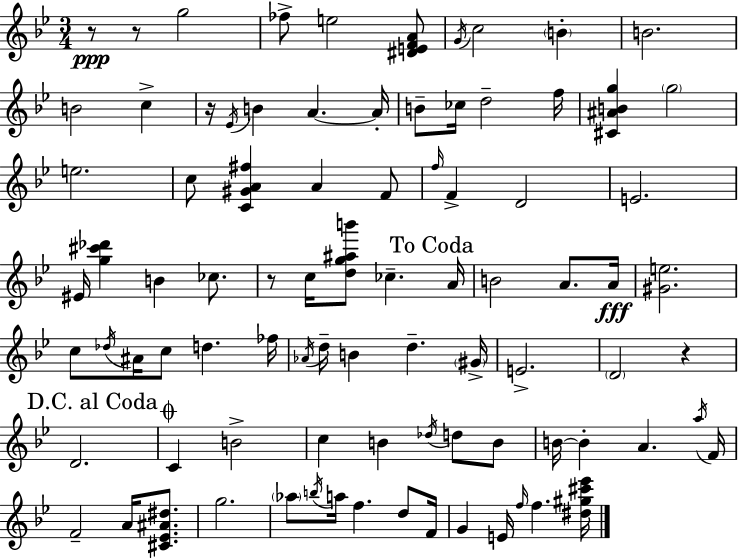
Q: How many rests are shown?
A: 5